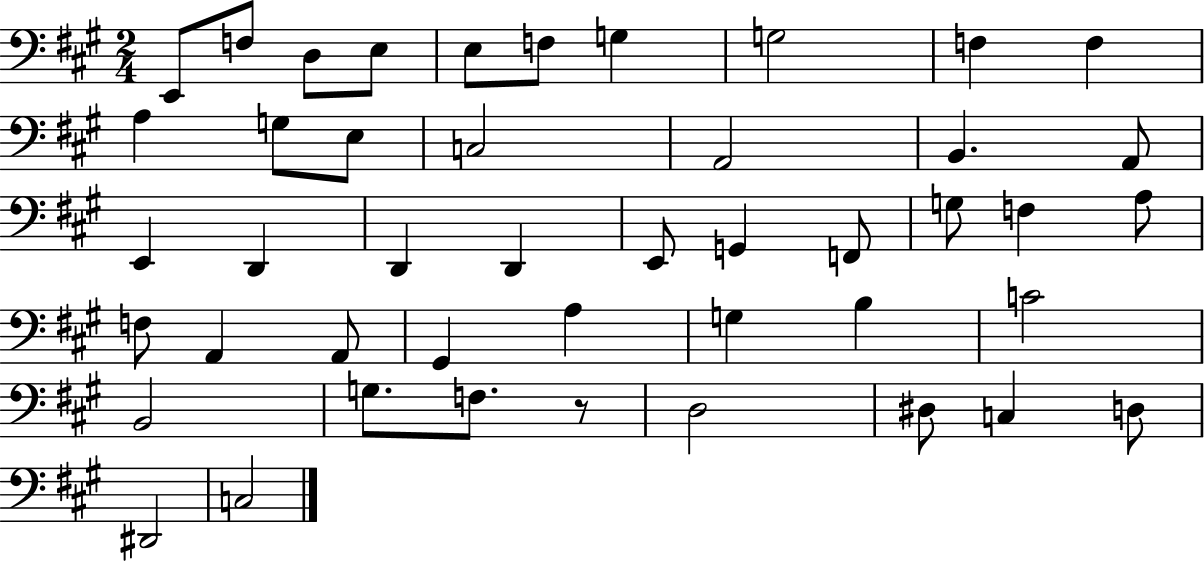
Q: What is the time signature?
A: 2/4